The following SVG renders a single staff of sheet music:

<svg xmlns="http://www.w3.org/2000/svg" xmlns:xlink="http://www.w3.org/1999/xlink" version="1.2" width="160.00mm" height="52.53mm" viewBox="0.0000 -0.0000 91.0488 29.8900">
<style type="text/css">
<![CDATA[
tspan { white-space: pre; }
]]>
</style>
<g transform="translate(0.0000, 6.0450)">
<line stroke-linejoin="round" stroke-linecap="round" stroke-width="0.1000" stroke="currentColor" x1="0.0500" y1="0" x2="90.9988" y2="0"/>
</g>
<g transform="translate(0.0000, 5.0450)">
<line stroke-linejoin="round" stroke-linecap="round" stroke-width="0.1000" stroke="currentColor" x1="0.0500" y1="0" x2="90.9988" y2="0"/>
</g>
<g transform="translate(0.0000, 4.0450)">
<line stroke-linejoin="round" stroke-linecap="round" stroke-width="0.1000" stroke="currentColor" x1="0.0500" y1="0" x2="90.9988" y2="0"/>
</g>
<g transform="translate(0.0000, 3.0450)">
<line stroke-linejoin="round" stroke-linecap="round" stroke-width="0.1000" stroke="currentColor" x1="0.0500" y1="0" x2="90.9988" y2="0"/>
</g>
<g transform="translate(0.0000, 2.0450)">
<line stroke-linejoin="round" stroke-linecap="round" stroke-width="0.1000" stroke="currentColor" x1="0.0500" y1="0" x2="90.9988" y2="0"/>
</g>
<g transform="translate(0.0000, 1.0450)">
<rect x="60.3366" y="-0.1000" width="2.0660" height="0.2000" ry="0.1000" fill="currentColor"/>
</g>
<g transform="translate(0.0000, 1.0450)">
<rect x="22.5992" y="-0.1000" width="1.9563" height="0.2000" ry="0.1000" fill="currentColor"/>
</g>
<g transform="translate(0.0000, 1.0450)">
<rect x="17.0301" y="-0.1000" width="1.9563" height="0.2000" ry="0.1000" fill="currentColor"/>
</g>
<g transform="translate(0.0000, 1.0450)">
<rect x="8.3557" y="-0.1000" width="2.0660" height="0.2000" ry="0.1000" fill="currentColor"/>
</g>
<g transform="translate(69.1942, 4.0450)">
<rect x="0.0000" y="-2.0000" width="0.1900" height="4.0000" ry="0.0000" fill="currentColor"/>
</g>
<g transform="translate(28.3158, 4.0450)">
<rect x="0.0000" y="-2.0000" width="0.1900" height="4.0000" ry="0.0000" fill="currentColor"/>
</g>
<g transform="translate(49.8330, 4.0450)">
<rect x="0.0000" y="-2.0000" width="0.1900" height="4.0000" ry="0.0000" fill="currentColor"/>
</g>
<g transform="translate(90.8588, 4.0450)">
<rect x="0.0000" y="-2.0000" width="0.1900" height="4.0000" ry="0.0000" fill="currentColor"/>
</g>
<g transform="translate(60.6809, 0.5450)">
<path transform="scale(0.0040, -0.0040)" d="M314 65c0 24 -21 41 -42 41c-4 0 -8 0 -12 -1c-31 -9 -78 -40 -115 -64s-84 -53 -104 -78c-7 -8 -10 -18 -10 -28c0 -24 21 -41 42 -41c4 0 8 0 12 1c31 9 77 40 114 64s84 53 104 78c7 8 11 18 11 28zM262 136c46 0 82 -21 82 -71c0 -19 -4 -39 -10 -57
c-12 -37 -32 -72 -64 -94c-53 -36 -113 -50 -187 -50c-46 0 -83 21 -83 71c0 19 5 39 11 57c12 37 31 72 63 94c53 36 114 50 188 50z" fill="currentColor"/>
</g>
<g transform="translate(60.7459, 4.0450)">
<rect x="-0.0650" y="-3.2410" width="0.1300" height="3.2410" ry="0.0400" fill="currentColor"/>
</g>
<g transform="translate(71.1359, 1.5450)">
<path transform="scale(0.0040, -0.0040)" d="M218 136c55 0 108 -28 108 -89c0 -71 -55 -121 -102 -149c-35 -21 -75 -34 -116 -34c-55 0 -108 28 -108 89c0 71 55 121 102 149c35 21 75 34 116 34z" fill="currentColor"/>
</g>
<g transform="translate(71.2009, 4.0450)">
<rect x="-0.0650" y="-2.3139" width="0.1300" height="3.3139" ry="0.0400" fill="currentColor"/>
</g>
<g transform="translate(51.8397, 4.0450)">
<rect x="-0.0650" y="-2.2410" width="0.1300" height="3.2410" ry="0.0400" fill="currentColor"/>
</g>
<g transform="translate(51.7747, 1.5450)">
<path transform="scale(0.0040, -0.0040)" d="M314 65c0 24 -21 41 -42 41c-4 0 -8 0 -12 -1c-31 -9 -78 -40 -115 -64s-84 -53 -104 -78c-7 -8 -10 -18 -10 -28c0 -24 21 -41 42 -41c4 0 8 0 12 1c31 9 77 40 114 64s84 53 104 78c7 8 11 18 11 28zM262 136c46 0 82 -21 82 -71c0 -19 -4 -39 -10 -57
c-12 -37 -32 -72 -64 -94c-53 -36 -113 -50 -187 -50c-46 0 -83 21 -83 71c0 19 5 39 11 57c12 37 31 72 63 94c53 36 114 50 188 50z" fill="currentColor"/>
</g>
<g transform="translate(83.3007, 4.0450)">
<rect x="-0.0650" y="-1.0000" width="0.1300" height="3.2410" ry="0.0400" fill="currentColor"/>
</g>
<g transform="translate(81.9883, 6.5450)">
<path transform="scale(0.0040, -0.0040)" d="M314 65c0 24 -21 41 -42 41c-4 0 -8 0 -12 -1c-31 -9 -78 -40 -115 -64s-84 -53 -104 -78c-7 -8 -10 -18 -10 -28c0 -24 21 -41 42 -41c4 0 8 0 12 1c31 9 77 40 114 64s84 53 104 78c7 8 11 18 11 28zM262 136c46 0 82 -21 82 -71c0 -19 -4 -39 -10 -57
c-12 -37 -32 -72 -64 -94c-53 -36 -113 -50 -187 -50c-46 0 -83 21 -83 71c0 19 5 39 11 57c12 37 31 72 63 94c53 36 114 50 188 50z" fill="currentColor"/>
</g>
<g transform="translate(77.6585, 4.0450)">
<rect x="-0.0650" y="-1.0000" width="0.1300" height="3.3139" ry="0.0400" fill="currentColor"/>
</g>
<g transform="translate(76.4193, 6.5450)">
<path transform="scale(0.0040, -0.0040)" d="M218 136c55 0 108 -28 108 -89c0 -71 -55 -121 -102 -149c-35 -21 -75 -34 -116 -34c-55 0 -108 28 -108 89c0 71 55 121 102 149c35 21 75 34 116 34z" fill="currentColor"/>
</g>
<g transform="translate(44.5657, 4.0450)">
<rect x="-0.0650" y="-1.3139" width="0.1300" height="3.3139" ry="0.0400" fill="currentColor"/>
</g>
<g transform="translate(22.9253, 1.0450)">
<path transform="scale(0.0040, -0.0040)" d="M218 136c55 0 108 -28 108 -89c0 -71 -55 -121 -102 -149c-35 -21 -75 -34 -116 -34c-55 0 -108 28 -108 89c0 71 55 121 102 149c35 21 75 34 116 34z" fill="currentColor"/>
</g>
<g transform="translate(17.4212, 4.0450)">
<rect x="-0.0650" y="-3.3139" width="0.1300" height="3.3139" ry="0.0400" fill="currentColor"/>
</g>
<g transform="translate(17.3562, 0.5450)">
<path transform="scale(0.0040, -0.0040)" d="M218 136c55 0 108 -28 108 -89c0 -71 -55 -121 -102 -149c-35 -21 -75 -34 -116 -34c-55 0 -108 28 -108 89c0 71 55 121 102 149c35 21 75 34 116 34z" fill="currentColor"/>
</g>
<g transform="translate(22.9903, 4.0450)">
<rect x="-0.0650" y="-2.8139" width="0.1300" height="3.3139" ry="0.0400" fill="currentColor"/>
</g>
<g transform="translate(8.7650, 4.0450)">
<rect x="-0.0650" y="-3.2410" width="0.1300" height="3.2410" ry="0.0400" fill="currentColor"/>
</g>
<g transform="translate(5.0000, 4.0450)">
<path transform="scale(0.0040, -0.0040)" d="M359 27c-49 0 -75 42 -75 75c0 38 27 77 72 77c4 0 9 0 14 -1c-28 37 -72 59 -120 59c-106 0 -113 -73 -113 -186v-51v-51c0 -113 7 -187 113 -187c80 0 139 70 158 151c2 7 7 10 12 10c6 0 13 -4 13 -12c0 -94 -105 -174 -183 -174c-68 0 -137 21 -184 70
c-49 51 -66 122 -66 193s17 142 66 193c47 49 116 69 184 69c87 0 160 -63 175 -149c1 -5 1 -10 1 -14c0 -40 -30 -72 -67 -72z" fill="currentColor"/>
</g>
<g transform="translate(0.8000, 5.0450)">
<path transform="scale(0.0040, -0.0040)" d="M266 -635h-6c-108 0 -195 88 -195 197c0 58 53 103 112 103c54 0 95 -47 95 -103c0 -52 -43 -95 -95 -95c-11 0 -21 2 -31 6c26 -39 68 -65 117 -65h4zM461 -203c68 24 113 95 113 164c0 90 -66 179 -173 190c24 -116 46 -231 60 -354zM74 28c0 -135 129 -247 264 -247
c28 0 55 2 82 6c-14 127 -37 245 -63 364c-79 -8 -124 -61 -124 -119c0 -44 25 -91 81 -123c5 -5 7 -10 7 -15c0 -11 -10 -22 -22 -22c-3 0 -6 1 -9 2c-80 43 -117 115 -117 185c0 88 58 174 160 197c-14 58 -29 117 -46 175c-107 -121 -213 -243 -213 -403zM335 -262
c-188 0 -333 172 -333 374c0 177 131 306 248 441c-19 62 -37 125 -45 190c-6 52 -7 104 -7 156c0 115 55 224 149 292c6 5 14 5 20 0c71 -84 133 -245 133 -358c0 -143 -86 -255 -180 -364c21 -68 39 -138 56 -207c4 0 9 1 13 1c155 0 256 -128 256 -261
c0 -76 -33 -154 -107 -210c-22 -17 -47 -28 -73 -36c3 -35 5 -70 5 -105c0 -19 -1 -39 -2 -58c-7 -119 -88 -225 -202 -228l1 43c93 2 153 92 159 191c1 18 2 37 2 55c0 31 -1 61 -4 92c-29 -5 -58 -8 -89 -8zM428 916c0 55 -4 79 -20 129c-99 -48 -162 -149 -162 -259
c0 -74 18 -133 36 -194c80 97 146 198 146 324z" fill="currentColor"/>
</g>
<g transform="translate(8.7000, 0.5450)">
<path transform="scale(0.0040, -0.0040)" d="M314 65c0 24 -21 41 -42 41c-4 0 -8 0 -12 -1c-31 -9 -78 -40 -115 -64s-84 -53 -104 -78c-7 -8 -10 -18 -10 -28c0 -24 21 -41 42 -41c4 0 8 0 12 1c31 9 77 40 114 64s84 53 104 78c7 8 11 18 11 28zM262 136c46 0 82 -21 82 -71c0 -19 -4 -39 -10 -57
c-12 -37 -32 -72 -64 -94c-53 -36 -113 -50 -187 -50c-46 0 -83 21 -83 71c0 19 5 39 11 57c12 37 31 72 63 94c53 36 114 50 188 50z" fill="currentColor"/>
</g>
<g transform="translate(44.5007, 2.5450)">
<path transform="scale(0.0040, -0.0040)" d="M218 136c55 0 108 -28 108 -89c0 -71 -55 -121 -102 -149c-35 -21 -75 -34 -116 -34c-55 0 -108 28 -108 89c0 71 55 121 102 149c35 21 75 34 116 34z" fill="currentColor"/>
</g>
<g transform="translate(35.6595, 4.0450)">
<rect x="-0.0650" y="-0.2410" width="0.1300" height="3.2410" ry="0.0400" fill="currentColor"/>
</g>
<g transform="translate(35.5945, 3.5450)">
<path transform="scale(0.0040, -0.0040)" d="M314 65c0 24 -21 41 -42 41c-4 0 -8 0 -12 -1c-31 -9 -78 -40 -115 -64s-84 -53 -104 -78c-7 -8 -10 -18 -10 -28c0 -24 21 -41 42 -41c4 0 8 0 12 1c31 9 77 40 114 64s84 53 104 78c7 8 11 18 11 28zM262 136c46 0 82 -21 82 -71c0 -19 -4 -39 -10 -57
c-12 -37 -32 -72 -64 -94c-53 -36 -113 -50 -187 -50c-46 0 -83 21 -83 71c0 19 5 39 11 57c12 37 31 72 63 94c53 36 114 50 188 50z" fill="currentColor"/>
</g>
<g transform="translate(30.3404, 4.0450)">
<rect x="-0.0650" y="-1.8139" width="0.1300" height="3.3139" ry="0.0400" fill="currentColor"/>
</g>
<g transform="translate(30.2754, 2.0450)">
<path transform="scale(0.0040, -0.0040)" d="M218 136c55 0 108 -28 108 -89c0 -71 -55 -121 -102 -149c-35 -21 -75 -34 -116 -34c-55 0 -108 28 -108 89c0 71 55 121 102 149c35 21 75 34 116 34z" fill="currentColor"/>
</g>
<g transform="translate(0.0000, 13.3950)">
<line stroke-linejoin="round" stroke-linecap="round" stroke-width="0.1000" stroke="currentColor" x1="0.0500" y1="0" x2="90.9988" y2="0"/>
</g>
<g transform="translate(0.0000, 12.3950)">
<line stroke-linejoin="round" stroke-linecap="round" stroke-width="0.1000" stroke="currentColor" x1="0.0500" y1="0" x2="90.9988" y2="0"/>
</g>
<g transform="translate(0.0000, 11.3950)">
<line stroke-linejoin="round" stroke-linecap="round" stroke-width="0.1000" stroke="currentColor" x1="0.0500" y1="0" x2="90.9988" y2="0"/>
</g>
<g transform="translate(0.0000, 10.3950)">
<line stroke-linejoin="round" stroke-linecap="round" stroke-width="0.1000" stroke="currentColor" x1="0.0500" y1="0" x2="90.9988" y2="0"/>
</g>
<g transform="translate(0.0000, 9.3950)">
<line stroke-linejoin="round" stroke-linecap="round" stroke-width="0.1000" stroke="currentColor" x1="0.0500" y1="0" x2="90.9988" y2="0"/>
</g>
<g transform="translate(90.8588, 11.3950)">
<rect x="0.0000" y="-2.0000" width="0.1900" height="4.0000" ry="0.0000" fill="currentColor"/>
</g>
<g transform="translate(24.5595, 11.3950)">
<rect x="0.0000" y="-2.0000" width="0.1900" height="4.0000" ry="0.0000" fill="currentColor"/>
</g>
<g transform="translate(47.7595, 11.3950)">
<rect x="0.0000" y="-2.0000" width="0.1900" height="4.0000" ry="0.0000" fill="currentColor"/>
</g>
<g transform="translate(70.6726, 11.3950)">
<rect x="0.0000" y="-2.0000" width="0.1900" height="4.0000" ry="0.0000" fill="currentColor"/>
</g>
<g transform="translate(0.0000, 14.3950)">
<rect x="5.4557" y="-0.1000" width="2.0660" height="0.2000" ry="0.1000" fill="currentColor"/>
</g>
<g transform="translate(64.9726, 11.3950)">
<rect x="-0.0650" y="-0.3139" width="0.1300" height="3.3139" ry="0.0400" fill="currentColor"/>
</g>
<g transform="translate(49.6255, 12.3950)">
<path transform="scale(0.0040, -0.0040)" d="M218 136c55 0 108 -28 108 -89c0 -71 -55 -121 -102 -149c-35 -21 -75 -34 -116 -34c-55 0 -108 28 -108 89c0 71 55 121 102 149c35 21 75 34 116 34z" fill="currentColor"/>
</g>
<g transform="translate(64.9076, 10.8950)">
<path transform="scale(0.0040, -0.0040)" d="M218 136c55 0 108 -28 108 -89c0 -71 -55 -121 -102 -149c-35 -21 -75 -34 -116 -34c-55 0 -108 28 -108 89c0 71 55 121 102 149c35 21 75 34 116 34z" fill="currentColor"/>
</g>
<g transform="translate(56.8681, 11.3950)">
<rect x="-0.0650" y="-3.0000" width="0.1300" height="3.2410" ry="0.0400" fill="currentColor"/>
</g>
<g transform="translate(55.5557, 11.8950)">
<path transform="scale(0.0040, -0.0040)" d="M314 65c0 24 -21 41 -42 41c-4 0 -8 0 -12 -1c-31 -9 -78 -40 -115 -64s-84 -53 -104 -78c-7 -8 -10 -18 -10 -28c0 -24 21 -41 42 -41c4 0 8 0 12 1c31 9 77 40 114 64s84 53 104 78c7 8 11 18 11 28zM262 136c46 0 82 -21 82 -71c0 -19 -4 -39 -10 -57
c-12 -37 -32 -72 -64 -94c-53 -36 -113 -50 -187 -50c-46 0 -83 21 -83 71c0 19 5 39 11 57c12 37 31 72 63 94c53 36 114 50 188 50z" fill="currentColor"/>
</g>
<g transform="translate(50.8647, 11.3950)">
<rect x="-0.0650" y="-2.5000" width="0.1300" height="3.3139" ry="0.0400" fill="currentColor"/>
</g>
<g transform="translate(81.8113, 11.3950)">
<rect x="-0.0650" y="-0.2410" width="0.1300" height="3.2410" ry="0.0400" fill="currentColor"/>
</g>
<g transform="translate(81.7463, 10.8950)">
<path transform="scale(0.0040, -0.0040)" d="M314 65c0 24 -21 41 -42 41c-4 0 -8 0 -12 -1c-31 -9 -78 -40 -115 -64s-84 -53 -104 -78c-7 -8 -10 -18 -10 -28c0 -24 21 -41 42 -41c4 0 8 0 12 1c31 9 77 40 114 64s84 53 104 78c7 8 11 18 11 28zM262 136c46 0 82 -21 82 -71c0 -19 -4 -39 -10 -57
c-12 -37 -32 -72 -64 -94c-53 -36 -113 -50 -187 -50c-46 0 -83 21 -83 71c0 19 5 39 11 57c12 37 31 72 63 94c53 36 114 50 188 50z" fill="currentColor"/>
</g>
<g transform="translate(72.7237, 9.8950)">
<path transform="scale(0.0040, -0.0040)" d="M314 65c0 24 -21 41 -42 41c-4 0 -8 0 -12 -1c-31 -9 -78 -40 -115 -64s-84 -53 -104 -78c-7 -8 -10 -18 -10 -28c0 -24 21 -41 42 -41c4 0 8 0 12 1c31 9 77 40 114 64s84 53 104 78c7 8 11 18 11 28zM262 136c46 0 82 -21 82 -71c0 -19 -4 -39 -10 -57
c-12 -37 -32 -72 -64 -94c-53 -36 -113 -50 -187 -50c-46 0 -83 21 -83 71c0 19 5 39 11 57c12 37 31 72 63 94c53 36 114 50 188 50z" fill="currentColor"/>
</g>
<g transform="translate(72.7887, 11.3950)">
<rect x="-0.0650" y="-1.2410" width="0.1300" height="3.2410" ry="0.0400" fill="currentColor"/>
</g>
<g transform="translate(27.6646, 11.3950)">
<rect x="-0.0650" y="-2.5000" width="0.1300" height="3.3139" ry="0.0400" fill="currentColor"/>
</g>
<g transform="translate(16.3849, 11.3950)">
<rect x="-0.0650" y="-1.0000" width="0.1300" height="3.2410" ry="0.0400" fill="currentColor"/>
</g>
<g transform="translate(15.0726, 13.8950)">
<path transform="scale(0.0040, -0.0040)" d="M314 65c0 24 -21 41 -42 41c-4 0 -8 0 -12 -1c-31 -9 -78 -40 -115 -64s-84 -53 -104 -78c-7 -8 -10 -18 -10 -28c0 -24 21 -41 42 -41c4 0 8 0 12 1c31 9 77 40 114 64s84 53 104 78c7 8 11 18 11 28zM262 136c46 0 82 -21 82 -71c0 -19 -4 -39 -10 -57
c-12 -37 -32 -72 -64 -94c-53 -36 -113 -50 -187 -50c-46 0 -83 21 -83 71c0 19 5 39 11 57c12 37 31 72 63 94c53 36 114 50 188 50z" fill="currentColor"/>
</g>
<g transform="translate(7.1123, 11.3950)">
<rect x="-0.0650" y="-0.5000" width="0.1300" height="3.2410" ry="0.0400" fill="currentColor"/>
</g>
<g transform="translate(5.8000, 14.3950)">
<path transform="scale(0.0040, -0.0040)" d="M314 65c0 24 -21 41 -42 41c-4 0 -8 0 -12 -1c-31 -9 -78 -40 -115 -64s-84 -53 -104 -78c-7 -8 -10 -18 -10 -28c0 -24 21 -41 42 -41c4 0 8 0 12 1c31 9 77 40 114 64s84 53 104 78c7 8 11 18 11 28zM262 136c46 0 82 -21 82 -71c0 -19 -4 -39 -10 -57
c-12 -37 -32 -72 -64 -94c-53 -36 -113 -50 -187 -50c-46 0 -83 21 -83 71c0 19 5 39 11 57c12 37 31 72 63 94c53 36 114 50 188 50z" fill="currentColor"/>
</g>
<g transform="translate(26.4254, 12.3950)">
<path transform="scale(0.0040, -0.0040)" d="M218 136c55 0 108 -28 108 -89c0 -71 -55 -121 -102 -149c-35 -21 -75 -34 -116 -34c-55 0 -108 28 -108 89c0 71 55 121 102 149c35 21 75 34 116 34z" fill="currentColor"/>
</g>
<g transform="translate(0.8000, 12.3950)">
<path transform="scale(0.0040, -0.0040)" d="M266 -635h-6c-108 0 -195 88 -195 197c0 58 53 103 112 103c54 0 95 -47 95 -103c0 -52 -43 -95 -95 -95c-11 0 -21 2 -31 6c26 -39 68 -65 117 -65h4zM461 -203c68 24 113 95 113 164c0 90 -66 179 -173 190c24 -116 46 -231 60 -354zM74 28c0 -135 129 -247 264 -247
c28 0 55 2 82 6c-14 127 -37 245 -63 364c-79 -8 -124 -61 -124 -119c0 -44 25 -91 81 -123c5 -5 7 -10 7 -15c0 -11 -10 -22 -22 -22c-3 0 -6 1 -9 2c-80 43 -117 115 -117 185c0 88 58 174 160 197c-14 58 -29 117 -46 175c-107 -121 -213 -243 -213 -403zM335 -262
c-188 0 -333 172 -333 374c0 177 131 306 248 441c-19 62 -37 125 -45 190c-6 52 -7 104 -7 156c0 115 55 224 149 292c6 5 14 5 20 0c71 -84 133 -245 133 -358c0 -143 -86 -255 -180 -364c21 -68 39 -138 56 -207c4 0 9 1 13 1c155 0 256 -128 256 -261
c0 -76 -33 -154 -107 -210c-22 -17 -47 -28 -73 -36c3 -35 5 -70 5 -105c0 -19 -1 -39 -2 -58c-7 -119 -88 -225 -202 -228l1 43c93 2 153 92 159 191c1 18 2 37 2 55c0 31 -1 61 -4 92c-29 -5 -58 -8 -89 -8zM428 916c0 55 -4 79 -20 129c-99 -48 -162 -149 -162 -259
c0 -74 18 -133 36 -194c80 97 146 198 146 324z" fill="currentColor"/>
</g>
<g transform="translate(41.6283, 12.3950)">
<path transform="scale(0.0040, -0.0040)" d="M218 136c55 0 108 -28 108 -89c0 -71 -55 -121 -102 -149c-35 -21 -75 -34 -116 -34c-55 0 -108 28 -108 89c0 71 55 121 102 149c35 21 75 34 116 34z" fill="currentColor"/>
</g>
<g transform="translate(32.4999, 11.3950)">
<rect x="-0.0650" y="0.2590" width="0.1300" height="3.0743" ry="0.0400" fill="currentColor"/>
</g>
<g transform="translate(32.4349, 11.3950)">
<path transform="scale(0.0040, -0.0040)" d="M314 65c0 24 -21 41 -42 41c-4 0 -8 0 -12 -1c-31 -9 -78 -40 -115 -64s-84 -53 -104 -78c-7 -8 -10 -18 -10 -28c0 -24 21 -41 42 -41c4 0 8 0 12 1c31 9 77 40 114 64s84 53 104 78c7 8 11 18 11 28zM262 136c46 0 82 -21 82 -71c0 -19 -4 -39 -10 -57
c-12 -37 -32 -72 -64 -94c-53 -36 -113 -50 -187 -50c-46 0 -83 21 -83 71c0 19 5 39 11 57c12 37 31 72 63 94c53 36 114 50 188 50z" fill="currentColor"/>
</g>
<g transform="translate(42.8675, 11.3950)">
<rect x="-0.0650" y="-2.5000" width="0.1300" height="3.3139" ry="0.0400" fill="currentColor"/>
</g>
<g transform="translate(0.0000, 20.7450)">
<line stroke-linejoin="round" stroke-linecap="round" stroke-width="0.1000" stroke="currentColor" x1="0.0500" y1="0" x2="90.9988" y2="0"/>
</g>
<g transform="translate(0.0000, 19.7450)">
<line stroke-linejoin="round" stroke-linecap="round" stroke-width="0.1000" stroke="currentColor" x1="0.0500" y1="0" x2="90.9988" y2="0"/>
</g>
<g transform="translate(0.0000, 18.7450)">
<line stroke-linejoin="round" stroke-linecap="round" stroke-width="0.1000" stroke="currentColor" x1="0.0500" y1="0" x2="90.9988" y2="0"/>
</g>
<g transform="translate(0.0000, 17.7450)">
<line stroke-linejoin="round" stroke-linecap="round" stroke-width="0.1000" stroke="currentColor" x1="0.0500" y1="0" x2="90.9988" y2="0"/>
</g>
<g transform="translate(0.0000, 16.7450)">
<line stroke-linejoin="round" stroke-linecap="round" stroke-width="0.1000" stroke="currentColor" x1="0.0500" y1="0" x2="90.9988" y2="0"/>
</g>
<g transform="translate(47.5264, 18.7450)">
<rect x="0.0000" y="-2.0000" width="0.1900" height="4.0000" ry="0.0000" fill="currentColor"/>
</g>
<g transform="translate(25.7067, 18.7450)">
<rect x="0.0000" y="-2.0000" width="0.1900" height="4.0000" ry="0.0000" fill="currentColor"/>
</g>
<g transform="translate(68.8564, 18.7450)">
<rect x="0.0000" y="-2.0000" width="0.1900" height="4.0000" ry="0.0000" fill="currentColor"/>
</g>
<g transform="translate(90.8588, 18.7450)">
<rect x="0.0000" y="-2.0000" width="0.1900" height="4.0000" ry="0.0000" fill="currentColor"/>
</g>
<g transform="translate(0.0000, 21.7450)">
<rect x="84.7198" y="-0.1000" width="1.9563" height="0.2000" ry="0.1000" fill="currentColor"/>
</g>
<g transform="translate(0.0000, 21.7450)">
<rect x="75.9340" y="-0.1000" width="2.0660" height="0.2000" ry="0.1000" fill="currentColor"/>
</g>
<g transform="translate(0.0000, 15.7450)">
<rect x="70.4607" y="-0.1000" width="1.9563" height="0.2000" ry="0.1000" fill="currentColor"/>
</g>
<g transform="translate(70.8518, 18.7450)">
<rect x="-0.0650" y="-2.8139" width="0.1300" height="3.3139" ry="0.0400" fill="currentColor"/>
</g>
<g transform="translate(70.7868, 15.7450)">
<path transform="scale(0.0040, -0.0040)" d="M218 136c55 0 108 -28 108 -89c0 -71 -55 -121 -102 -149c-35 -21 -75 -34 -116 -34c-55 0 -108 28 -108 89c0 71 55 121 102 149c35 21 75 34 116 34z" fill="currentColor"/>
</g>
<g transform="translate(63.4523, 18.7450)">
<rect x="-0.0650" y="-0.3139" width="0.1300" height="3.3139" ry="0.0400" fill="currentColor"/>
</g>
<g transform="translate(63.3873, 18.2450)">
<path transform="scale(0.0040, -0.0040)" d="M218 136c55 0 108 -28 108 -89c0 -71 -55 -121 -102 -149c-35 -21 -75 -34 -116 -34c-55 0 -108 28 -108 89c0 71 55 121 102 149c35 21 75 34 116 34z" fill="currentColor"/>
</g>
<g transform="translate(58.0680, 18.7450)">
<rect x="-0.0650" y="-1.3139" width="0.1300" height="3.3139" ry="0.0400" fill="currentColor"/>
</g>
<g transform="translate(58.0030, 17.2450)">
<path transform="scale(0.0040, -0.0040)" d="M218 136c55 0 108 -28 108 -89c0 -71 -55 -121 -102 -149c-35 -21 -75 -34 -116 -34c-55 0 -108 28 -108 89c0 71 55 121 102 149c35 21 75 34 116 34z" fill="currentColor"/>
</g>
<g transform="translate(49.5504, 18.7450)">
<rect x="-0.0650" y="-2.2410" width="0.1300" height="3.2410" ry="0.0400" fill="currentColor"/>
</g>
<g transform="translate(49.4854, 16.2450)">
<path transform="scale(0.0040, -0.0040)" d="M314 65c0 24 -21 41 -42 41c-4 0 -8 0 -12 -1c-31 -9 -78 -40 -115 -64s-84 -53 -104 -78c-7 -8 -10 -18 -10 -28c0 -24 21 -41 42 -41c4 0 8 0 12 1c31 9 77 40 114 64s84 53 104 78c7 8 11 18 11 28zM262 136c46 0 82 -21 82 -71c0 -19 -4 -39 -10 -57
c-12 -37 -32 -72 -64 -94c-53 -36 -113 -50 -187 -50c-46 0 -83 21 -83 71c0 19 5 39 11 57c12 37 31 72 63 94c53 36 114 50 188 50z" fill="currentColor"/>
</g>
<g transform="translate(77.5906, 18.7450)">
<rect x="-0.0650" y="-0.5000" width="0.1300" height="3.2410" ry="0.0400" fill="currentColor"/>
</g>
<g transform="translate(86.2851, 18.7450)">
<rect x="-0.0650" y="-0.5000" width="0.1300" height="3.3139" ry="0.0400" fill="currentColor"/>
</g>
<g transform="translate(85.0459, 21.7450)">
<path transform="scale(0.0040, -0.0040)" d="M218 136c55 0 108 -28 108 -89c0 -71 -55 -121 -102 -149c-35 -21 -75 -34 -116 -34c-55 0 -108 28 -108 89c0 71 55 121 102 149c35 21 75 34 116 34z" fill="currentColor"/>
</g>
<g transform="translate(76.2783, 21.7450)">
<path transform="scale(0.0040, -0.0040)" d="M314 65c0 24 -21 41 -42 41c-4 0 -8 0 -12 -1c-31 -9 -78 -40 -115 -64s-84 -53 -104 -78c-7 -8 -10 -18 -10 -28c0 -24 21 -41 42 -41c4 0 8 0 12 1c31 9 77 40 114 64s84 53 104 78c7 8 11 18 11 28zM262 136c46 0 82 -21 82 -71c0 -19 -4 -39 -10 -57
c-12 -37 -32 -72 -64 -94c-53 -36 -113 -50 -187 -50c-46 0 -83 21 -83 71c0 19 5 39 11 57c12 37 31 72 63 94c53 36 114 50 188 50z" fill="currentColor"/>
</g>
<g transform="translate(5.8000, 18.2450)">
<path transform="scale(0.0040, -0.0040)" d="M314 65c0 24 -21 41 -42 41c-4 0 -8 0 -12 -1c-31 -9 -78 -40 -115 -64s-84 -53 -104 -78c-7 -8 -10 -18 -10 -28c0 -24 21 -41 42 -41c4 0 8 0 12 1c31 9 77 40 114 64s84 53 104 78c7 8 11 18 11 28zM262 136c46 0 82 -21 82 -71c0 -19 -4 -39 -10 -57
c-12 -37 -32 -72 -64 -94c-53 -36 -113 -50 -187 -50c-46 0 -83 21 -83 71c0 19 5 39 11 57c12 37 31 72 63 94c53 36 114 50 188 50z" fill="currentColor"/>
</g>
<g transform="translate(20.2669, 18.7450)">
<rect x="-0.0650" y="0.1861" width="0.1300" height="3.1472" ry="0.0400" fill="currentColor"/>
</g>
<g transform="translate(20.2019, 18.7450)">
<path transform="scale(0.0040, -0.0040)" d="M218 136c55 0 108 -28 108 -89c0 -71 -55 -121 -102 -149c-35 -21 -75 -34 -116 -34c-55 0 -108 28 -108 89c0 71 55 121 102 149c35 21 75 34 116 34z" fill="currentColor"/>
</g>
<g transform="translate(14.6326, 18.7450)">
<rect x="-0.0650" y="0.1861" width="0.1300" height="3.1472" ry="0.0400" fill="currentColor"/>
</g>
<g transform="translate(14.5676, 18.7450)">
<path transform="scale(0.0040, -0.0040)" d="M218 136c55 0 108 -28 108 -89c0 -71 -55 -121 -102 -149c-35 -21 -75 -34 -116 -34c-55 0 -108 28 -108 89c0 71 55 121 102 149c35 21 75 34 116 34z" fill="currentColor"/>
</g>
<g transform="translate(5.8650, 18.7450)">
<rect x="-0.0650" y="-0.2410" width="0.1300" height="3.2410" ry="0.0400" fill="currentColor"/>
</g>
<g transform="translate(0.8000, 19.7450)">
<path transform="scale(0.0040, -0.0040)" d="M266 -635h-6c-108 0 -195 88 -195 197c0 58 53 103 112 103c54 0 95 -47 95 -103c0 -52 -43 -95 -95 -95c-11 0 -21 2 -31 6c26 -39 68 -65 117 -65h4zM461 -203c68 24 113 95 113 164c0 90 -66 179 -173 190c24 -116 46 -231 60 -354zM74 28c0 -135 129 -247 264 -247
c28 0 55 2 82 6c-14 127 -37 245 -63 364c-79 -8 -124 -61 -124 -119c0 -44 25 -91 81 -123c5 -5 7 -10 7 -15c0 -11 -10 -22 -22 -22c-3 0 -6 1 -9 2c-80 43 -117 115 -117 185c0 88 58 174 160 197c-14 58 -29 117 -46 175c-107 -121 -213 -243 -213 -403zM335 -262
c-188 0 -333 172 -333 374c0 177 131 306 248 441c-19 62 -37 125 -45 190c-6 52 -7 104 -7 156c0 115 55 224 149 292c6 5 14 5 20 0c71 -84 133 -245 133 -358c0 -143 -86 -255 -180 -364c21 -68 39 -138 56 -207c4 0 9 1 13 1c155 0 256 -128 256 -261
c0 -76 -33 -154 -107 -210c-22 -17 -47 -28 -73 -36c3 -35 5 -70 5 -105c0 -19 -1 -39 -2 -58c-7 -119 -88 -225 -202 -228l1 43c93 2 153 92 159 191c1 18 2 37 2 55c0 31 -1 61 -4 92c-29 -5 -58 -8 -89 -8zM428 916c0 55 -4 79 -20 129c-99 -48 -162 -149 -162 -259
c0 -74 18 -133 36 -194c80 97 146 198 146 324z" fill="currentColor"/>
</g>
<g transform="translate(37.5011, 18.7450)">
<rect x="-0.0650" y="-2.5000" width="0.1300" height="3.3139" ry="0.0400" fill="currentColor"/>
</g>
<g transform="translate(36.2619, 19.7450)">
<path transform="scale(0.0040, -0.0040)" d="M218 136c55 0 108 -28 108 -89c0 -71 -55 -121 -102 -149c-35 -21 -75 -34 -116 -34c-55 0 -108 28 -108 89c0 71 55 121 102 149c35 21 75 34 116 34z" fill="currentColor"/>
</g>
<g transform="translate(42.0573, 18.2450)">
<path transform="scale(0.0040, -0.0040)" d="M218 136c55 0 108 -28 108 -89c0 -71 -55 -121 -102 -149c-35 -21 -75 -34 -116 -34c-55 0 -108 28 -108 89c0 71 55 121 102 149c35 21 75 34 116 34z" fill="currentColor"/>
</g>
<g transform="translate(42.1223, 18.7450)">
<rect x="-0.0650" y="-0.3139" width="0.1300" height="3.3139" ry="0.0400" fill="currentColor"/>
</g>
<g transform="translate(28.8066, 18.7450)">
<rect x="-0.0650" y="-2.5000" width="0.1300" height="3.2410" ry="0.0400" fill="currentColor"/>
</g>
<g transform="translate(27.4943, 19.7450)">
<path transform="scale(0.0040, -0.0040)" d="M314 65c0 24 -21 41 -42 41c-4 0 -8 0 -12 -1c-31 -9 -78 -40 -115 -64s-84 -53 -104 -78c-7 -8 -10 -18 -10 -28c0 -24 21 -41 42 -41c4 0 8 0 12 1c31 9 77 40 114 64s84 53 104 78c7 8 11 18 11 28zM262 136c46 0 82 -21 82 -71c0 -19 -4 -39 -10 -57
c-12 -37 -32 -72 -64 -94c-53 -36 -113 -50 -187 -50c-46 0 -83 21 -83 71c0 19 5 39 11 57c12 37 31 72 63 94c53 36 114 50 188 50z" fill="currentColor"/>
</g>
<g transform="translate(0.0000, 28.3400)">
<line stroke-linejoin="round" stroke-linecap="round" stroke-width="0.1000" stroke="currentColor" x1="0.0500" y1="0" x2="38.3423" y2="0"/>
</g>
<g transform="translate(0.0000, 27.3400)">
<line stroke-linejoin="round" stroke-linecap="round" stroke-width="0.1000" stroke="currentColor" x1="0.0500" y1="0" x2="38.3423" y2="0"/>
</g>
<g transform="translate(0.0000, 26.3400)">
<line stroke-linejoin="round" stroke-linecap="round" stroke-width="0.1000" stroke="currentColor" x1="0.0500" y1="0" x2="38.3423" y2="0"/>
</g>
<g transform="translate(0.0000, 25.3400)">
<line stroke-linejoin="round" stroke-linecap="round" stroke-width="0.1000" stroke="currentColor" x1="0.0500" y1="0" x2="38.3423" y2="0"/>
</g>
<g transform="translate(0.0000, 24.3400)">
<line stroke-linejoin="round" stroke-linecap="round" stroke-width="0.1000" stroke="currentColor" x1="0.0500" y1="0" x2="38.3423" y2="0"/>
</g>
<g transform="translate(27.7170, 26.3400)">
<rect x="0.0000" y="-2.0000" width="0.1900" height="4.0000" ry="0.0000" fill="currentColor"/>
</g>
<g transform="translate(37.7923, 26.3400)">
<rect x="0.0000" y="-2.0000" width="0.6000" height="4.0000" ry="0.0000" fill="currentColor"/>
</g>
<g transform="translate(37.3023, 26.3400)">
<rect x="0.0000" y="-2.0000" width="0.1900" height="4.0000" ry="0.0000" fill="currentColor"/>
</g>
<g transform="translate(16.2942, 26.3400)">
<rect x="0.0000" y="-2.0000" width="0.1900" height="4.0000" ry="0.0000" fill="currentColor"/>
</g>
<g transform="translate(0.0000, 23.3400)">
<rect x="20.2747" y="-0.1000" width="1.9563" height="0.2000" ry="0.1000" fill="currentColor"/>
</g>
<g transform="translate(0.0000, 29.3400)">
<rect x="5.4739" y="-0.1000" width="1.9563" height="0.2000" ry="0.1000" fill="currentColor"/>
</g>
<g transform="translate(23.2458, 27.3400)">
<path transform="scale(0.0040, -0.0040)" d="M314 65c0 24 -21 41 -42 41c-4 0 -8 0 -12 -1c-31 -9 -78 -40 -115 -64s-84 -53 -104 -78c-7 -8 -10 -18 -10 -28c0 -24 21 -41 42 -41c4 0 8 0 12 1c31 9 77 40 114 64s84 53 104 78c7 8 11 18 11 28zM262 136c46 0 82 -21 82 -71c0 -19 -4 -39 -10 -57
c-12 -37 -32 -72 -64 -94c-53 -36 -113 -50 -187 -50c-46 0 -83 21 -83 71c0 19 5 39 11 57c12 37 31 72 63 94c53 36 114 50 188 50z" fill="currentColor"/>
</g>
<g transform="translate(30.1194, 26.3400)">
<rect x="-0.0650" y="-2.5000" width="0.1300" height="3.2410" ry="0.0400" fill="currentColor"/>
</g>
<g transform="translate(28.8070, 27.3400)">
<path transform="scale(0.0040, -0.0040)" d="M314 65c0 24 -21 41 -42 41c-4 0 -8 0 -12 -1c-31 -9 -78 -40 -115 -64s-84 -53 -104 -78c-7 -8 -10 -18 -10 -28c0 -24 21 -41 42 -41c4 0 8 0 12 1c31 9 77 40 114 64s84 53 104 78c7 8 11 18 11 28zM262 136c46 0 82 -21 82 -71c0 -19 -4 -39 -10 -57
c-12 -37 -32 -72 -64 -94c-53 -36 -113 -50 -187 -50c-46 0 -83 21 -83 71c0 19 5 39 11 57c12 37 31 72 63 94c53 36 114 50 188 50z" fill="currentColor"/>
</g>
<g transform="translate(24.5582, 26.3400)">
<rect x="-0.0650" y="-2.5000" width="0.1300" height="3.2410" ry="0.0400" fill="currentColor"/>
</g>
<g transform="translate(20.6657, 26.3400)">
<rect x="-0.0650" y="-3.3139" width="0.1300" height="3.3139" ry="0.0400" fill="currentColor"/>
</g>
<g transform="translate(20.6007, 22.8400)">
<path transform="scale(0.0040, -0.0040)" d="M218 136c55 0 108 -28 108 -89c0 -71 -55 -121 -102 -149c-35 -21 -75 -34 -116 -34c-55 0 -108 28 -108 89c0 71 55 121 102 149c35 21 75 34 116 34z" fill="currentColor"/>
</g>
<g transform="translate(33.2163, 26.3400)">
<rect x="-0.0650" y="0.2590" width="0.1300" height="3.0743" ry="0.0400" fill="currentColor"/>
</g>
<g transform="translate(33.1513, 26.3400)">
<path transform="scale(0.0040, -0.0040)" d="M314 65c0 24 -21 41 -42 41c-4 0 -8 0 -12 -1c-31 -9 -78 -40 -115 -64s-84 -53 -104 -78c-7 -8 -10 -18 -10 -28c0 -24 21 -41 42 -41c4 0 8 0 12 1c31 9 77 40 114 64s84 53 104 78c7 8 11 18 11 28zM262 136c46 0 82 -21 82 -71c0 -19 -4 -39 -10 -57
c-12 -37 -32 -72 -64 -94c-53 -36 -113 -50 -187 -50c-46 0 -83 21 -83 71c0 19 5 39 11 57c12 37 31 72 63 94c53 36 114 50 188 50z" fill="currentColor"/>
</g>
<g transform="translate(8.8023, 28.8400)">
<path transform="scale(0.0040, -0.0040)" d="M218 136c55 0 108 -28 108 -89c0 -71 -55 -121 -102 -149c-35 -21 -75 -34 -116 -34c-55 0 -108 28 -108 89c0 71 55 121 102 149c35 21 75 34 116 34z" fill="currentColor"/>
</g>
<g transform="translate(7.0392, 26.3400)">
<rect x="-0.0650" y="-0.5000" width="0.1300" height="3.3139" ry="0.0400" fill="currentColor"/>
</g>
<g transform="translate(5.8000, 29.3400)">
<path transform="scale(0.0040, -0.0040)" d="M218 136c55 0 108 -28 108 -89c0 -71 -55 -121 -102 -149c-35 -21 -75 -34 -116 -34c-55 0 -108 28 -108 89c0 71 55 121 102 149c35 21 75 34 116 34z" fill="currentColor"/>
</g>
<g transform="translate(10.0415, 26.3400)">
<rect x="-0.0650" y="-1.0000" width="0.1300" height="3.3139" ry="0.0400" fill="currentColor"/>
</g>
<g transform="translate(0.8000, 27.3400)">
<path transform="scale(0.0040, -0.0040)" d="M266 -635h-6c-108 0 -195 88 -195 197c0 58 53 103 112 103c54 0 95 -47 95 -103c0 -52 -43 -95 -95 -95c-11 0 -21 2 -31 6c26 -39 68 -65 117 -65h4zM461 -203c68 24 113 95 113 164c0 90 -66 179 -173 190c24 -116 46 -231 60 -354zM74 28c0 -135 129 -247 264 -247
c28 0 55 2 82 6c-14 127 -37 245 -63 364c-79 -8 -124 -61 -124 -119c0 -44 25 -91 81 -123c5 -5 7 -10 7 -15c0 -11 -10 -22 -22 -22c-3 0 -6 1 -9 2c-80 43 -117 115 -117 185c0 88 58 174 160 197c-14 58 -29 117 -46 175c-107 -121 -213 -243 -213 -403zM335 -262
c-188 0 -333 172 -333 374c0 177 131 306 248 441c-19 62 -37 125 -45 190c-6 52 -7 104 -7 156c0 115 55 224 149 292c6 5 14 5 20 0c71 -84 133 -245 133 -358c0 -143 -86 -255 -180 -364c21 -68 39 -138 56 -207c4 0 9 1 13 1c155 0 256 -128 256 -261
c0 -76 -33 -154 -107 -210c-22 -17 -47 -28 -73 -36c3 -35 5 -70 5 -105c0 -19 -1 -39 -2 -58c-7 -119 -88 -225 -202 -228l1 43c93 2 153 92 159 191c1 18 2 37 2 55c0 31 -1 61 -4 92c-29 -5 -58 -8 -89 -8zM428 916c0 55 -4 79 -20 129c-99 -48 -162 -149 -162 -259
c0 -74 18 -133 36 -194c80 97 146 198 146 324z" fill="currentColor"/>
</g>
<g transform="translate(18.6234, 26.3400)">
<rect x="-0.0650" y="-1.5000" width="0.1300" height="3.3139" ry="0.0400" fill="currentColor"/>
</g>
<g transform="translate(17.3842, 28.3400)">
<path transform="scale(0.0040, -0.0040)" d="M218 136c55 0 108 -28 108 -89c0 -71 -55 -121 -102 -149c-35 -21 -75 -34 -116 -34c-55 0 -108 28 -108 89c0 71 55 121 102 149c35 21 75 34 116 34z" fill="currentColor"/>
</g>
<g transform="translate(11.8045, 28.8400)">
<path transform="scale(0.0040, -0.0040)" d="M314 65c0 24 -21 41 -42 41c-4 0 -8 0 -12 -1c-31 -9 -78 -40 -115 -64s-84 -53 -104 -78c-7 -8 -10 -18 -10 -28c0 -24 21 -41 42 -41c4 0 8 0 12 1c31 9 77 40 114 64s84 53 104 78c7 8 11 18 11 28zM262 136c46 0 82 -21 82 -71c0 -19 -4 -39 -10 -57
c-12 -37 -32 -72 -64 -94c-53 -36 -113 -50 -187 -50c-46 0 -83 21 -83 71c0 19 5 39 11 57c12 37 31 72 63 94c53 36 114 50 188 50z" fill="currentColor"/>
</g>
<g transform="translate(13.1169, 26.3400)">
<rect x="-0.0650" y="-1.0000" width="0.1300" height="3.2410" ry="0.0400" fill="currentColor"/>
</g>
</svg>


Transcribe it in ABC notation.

X:1
T:
M:C
L:1/8
K:C
b4 b2 a2 | f2 c4 e2 | g4 b4 | g2 D2 D4 |
C4 D4 | G2 B4 G2 | G2 A4 c2 | e4 c4 |
c4 B2 B2 | G4 G2 c2 | g4 e2 c2 | a2 C4 C2 |
C2 D2 D4 | E2 b2 G4 | G4 B4 |]